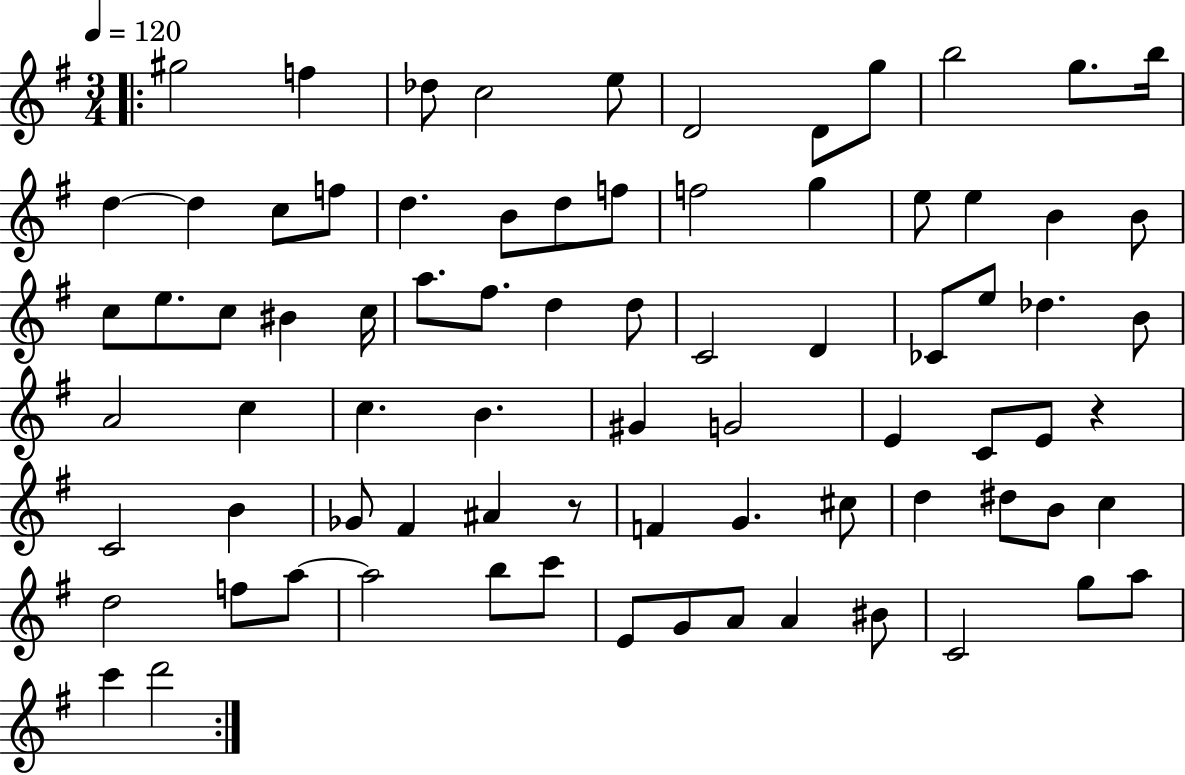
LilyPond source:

{
  \clef treble
  \numericTimeSignature
  \time 3/4
  \key g \major
  \tempo 4 = 120
  \repeat volta 2 { \bar ".|:" gis''2 f''4 | des''8 c''2 e''8 | d'2 d'8 g''8 | b''2 g''8. b''16 | \break d''4~ d''4 c''8 f''8 | d''4. b'8 d''8 f''8 | f''2 g''4 | e''8 e''4 b'4 b'8 | \break c''8 e''8. c''8 bis'4 c''16 | a''8. fis''8. d''4 d''8 | c'2 d'4 | ces'8 e''8 des''4. b'8 | \break a'2 c''4 | c''4. b'4. | gis'4 g'2 | e'4 c'8 e'8 r4 | \break c'2 b'4 | ges'8 fis'4 ais'4 r8 | f'4 g'4. cis''8 | d''4 dis''8 b'8 c''4 | \break d''2 f''8 a''8~ | a''2 b''8 c'''8 | e'8 g'8 a'8 a'4 bis'8 | c'2 g''8 a''8 | \break c'''4 d'''2 | }
}